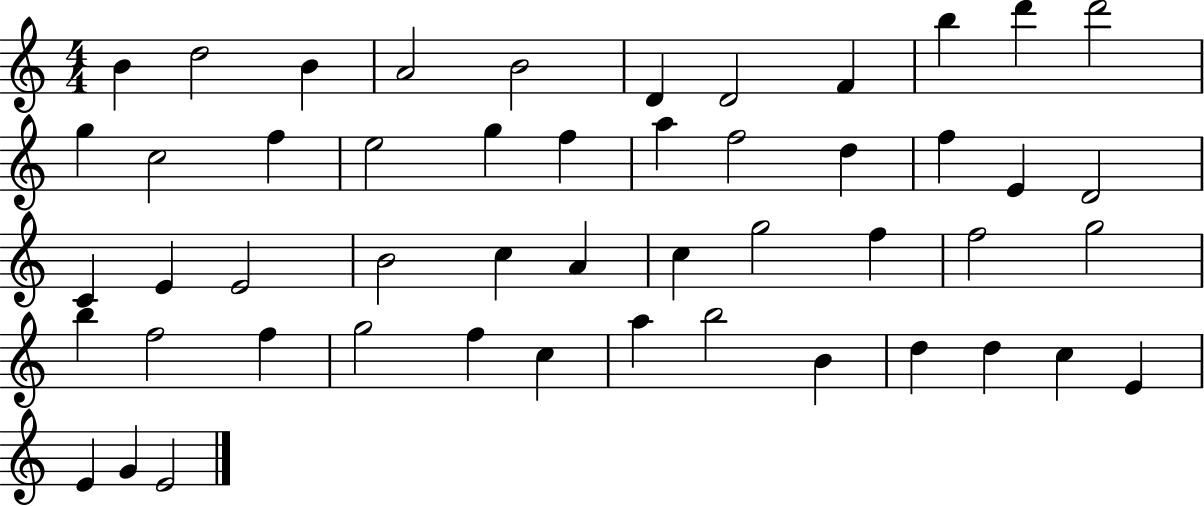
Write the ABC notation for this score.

X:1
T:
M:4/4
L:1/8
K:C
B2 d4 B2 | A4 B4 | D2 D4 F2 | b2 d'2 d'4 |
g2 c4 f2 | e4 g2 f2 | a2 f4 d2 | f2 E2 D4 |
C2 E2 E4 | B4 c2 A2 | c2 g4 f2 | f4 g4 |
b2 f4 f2 | g4 f2 c2 | a2 b4 B2 | d2 d2 c2 E2 |
E2 G2 E4 |]